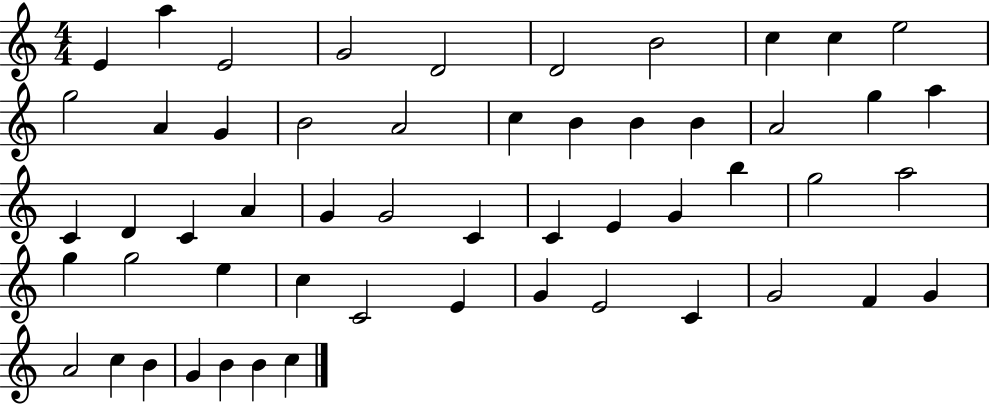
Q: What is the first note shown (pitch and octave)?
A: E4